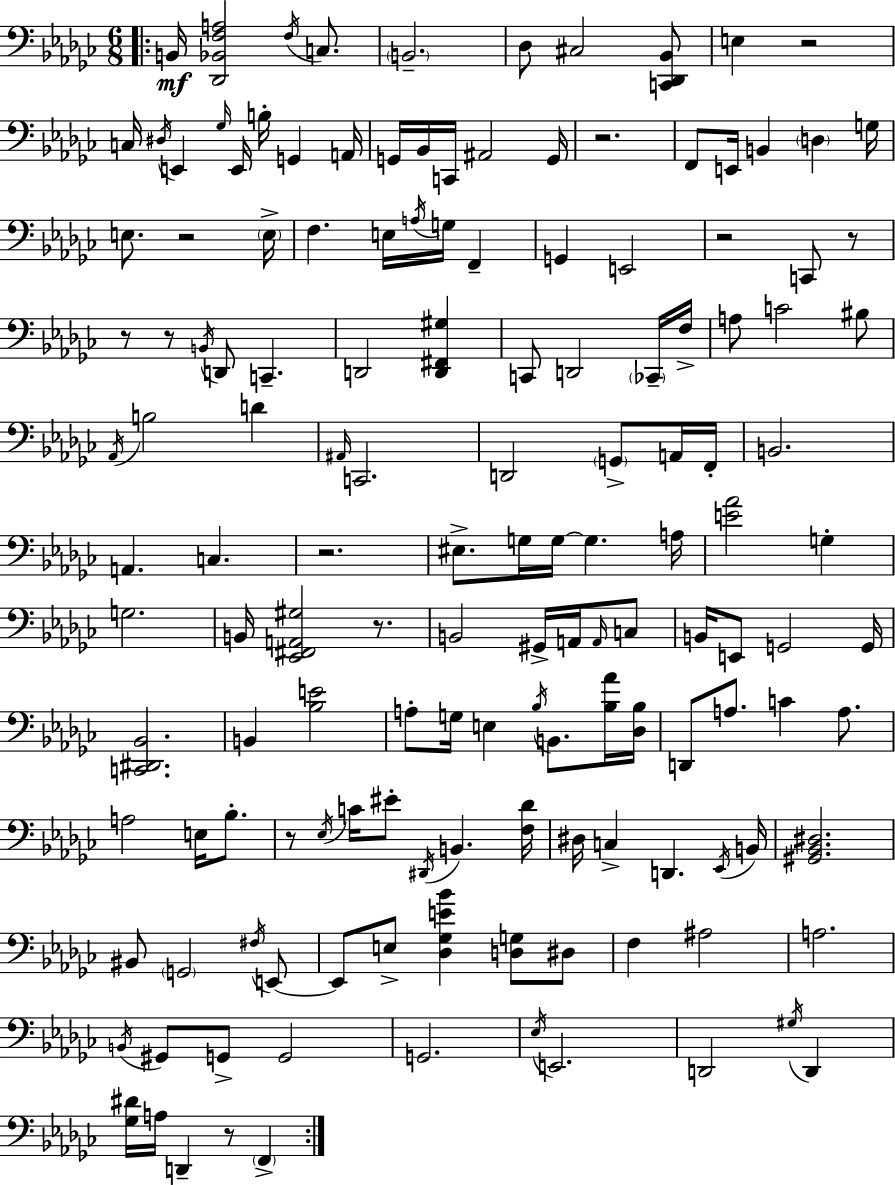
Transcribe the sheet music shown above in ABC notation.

X:1
T:
M:6/8
L:1/8
K:Ebm clef=bass
|: !mf!=B,,/2 [D,,_B,,F,=A,]4 {/F,/2} =C,3/2 | !tenuto!=B,,6 | D, ^C,4 [=C,,D,,B,,] | =E,2 z4 |
=C,/2 {/^D,/2} =E,,2 {G,/2} =E,,/2 .=B,/2 =G,,2 =A,,/2 | =G,,/2 B,,/2 =C,,/2 ^A,,4 =G,,/2 | z6 | F,, =E,,/2 =B,,2 =D,2 =G,/2 |
=E,3/2 z4 !accent!=E,/2 | F,3 =E,/2 {/=A,/2} =G,/2 !tenuto!F,,2 | =G,,2 =E,,4 | z4 =C,, z |
z z {/=B,,/2} =D,, !tenuto!=C,,3 | =D,,4 [=D,,^F,,^G,]2 | =C,, =D,,4 !tenuto!_C,,/2 !accent!F,/2 | =A, =C4 ^B, |
{/A,,/2} =B,4 =D2 | {^A,,/2} =C,,6 | =D,,4 !accent!=G,, =A,,/2 .F,,/2 | =B,,6 |
=A,,3 =C,3 | z6 | !accent!^E,3/2 =G,/2 =G,/2- =G,3 =A,/2 | [=EA]4 .=G,2 |
=G,6 | =B,,/2 [E,,^F,,=A,,^G,]4 z3/2 | =B,,4 !accent!^G,,/2 =A,,/2 {=A,,/2} =C, | =B,,/2 =E,, =G,,4 =G,,/2 |
[=C,,^D,,B,,]6 | =B,,2 [_B,=E]4 | .=A, =G,/2 =E,2 {/B,/2} =B,,3/2 [_B,_A]/2 [D,_B,]/2 | =D,, =A,3/2 =C2 =A,3/2 |
=A,4 =E,/2 .B,3/2 | z {/E,/2} =C/2 .^E {/^D,,/2} =B,,3 [F,_D]/2 | ^D,/2 !accent!=C,2 =D,,3 {/E,,/2} =B,,/2 | [^G,,B,,^D,]6 |
^B,, =G,,4 {/^F,/2} =E,,- | =E,, !accent!=E, [D,G,=EB]2 [=D,=G,] ^D, | F,2 ^A,4 | =A,6 |
{/=B,,/2} ^G,, !accent!=G,, =G,,4 | =G,,6 | {/E,/2} =E,,6 | =D,,4 {/^G,/2} =D,,2 |
[G,^D]/2 =A,/2 !tenuto!=D,,2 z !accent!F,,2 :|